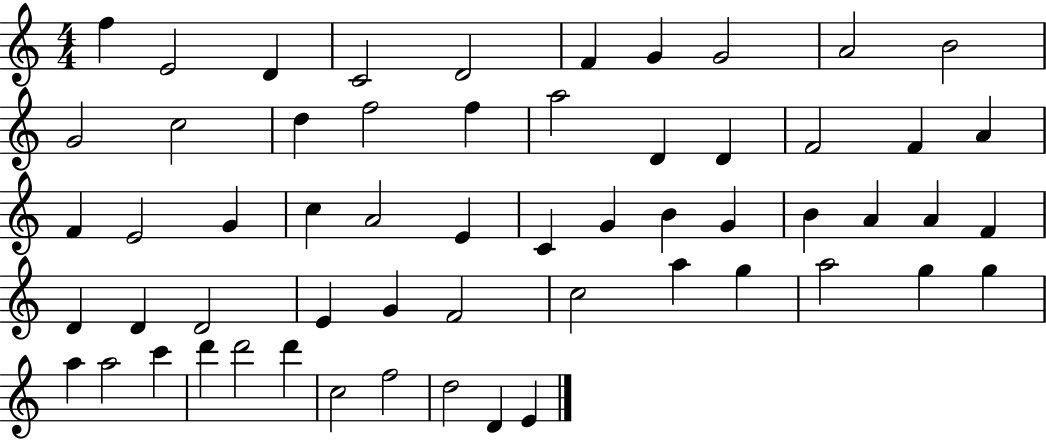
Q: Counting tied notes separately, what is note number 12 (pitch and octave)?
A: C5